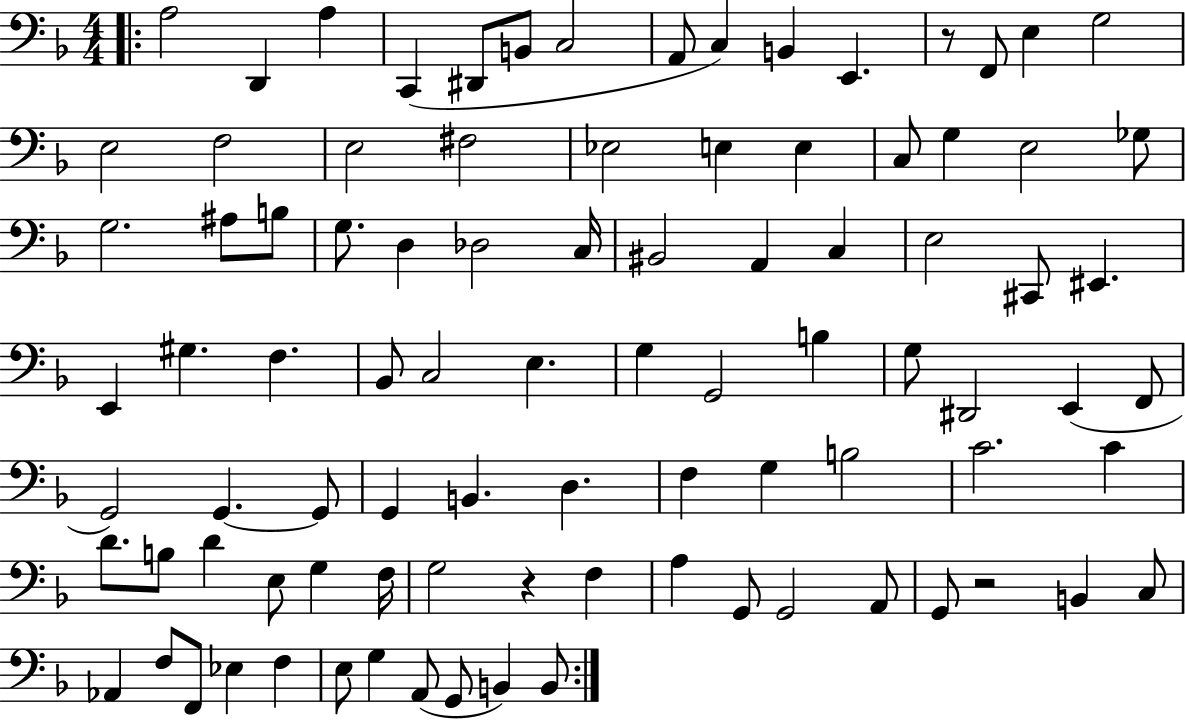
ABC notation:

X:1
T:
M:4/4
L:1/8
K:F clef=bass
|: A,4 D,,2 A,2 | (C,,2 ^D,, =B,, C,4 | A,, C,2) =B,,2 E,,3 | z F,, E,2 G,4 |
E,4 F,4 | E,4 ^F,4 | _E,4 =E,2 =E,2 | C, G,2 E,4 _G, |
G,6 ^A, =B, | G,3/2 D,2 _D,4 C,/2 | ^B,,4 A,,2 C,2 | E,4 ^C,, ^E,,3 |
E,,2 ^G,3 F,3 | B,, C,4 E,3 | G,2 G,,4 =B,2 | G, ^D,,4 (E,,2 F,, |
G,,4) G,,3- G,, | G,,2 =B,,3 D,3 | F,2 G,2 =B,4 | C6 C2 |
D3/2 =B, D2 E, G,2 F,/2 | G,4 z2 F,2 | A,2 G,, G,,4 A,, | G,, z4 =B,,2 C, |
_A,,2 F, F,, _E,2 F,2 | E, G,2 (A,, G,, =B,,2) =B,, :|